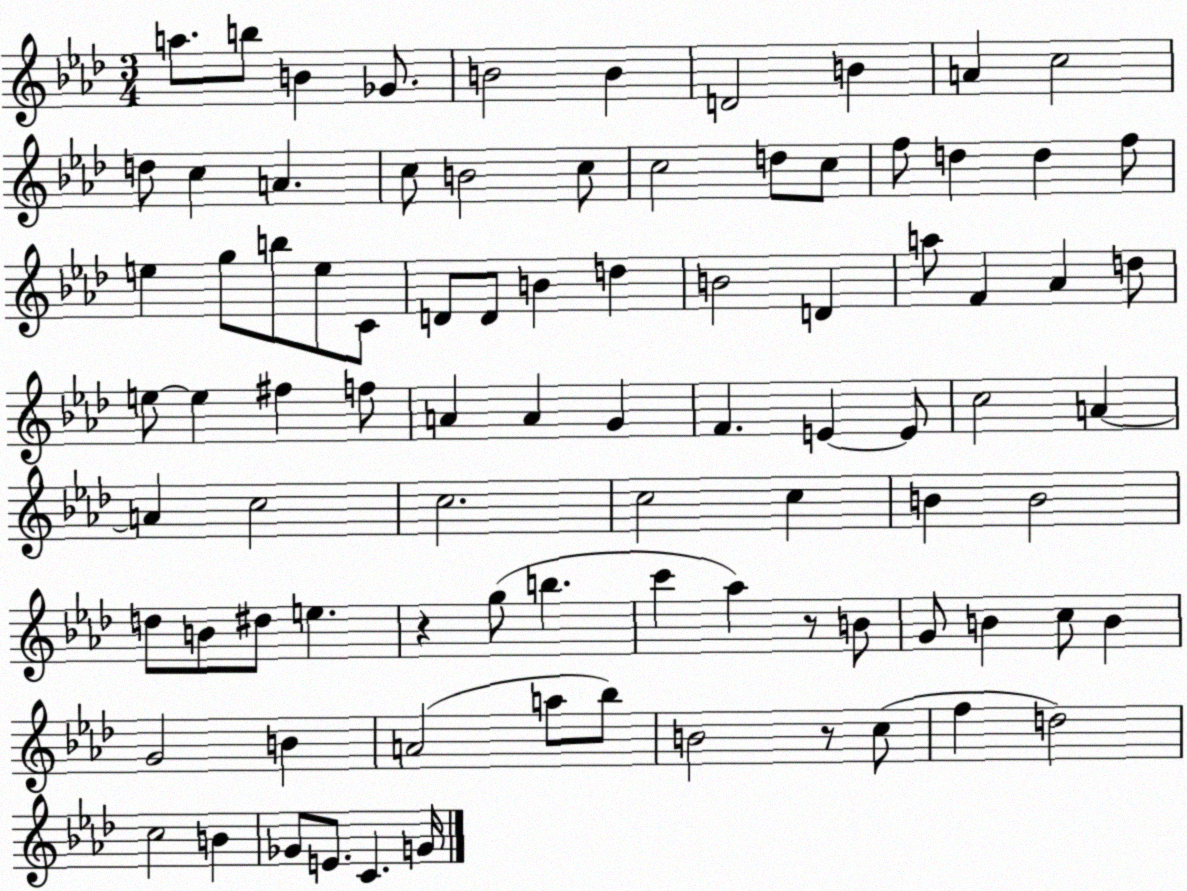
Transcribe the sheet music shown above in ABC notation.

X:1
T:
M:3/4
L:1/8
K:Ab
=a3/2 =b =B2 _G3/2 | =B4 =B2 | =D4 =B2 | =A2 c4 |
=d c2 =A3 | c =B4 c | c4 =d c | f =d2 =d2 f |
=e2 g =b =e C | =D =D =B2 =d2 | =B4 =D2 | =a F2 _A2 =d |
=e- =e2 ^f2 =f | =A2 =A2 G2 | F3 =E2- =E | c4 =A2- |
=A2 c4 | c6 | c4 c2 | =B2 =B4 |
=d =B ^d =e3 | z2 (g =b3 | c'2 a2) z =B | G =B2 c =B2 |
G4 =B2 | (=A4 =a b) | =B4 z (c | f2 =d4) |
c4 =B2 | _G =E3/2 C3 =G/2 |]